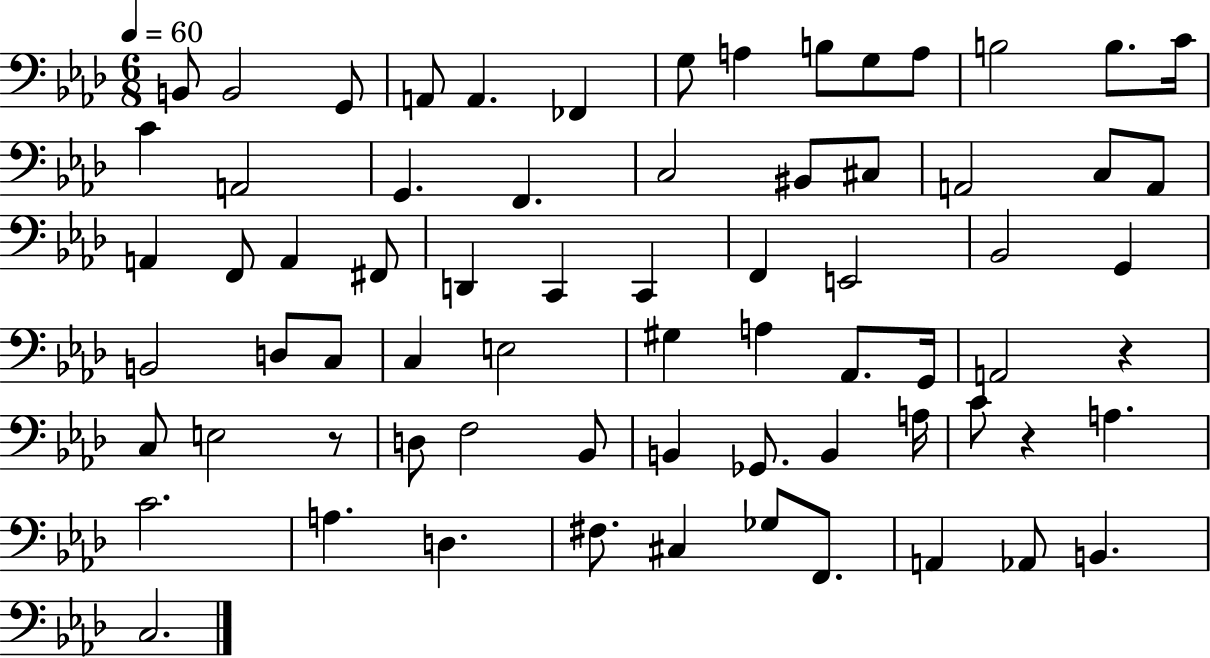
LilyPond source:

{
  \clef bass
  \numericTimeSignature
  \time 6/8
  \key aes \major
  \tempo 4 = 60
  b,8 b,2 g,8 | a,8 a,4. fes,4 | g8 a4 b8 g8 a8 | b2 b8. c'16 | \break c'4 a,2 | g,4. f,4. | c2 bis,8 cis8 | a,2 c8 a,8 | \break a,4 f,8 a,4 fis,8 | d,4 c,4 c,4 | f,4 e,2 | bes,2 g,4 | \break b,2 d8 c8 | c4 e2 | gis4 a4 aes,8. g,16 | a,2 r4 | \break c8 e2 r8 | d8 f2 bes,8 | b,4 ges,8. b,4 a16 | c'8 r4 a4. | \break c'2. | a4. d4. | fis8. cis4 ges8 f,8. | a,4 aes,8 b,4. | \break c2. | \bar "|."
}